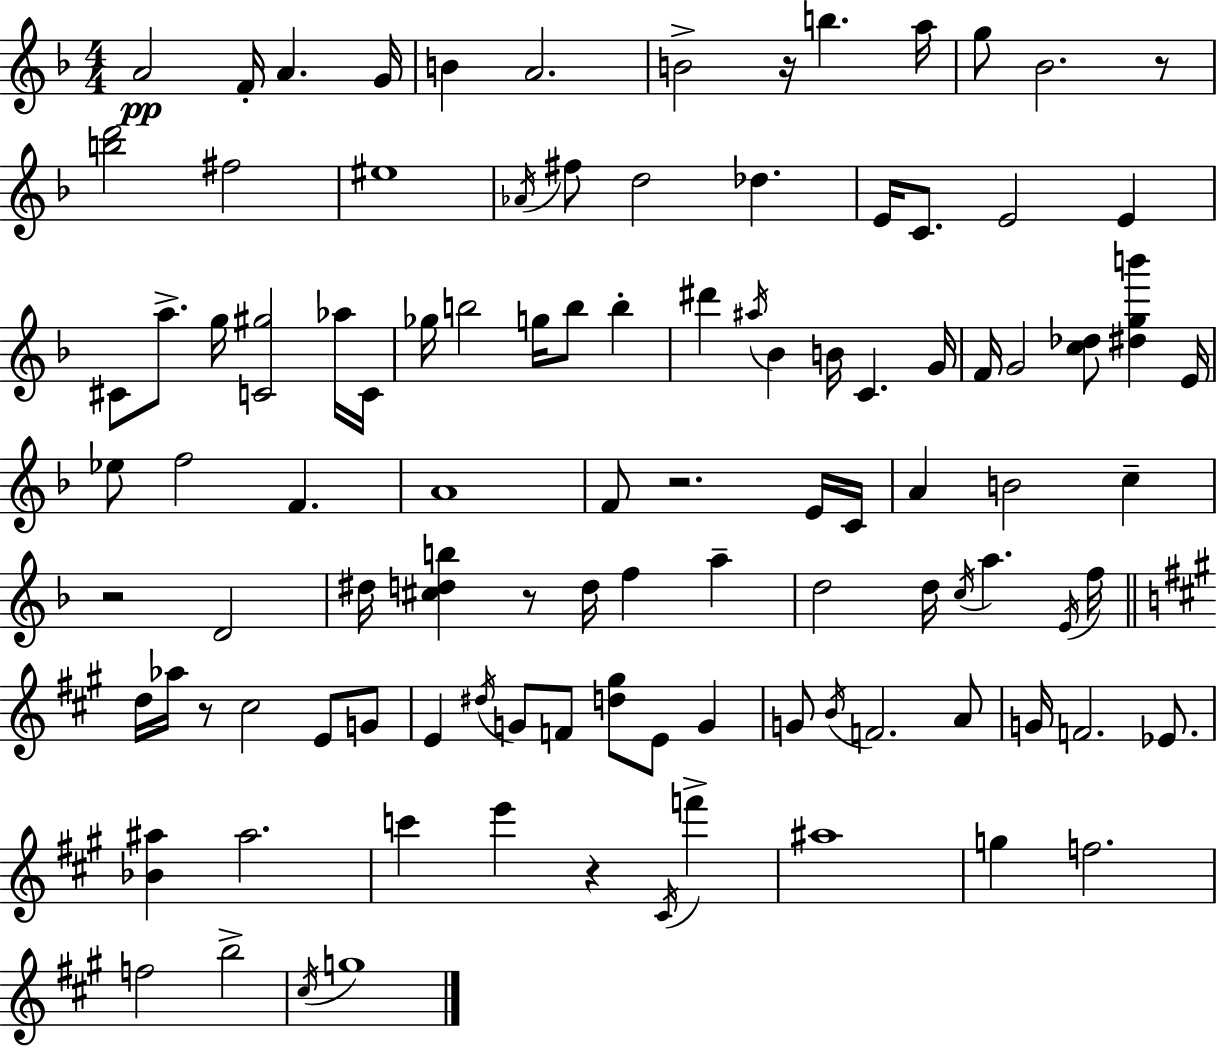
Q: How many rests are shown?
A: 7